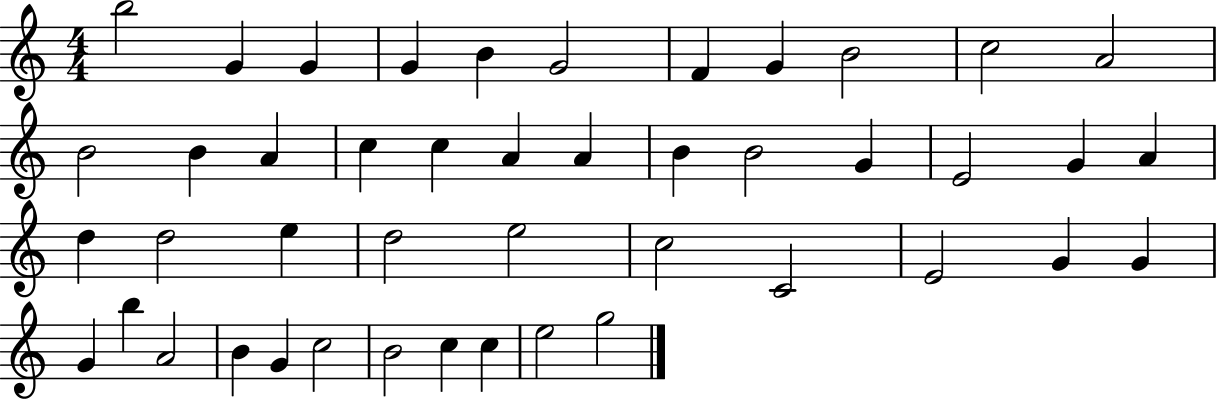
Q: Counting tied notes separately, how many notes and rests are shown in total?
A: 45